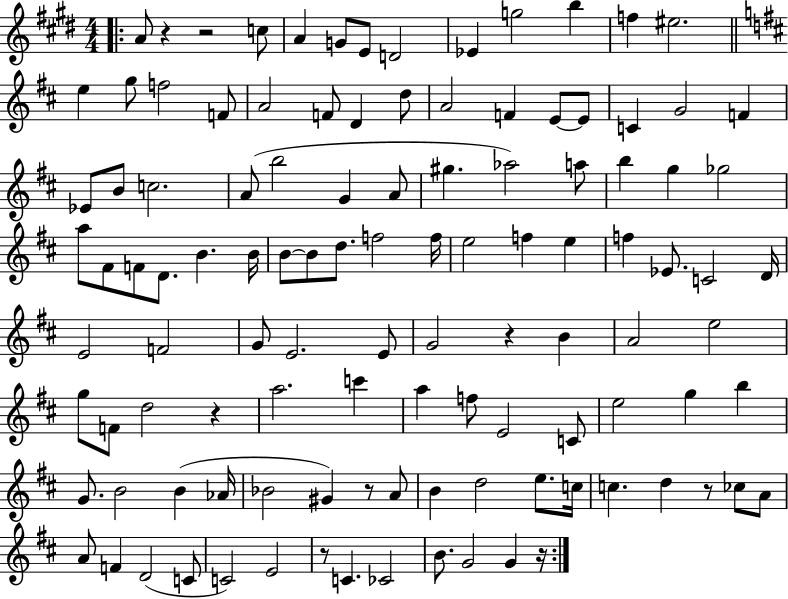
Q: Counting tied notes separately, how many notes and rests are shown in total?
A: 112